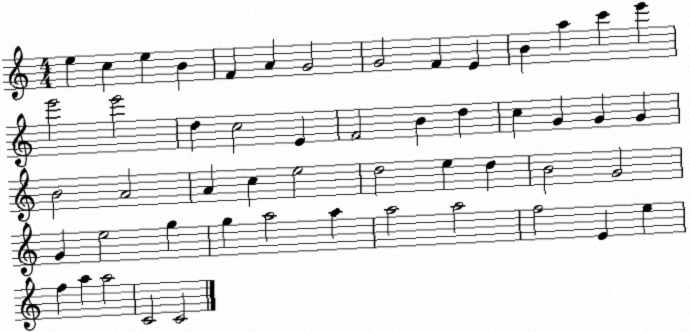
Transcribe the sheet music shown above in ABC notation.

X:1
T:
M:4/4
L:1/8
K:C
e2 c2 e2 B2 | F2 A2 G4 | G4 F2 E2 | B2 a2 c'2 e'2 |
e'4 e'4 | d2 c4 E2 | F4 B2 d2 | c2 G2 G2 G2 |
B4 A4 | A2 c2 e4 | d4 e2 d2 | B4 G4 |
G2 e4 g2 | g2 a4 a2 | a4 a4 | f4 E2 e2 |
f2 a2 a4 | C4 C4 |]